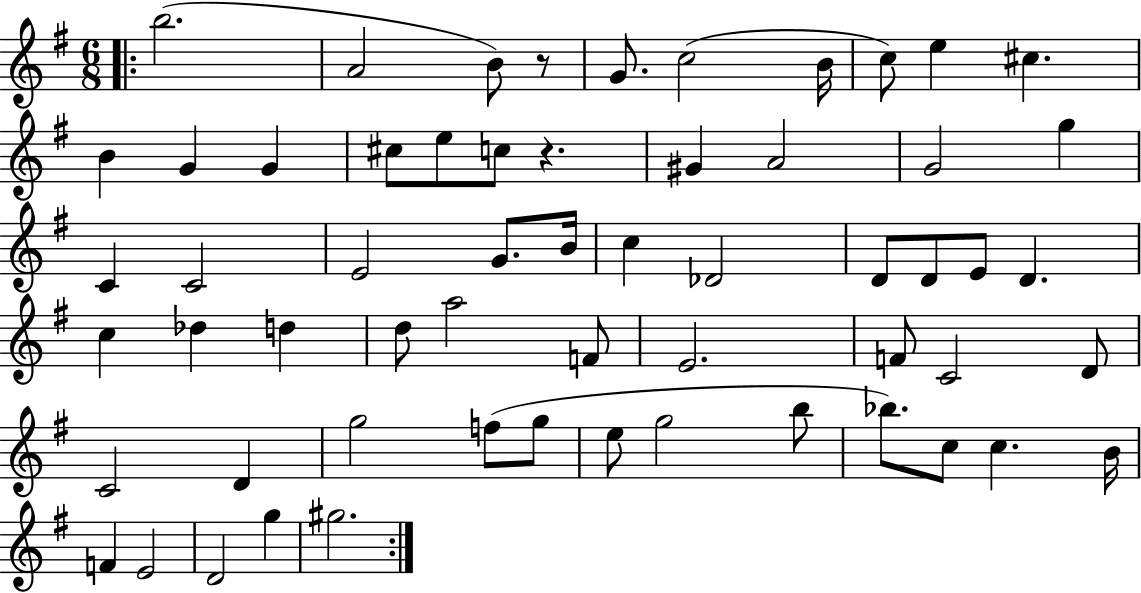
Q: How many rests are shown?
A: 2